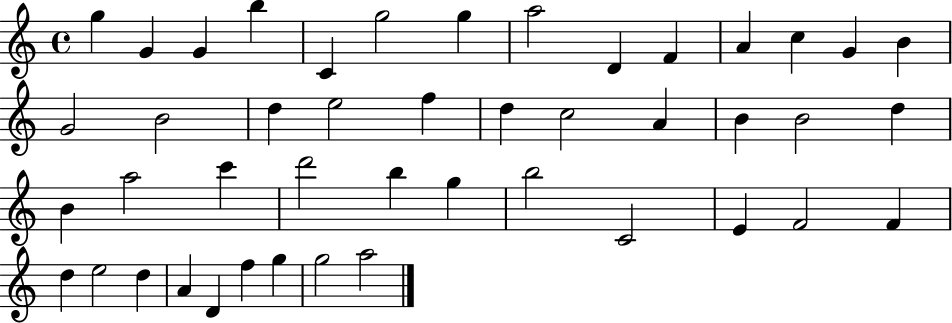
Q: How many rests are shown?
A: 0